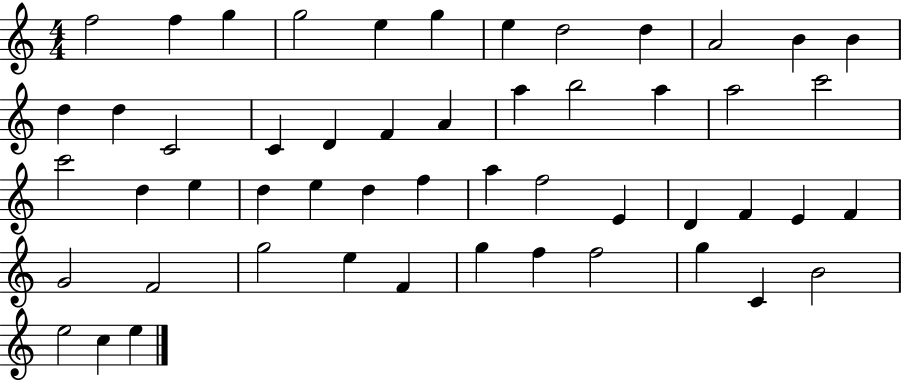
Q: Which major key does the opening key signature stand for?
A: C major